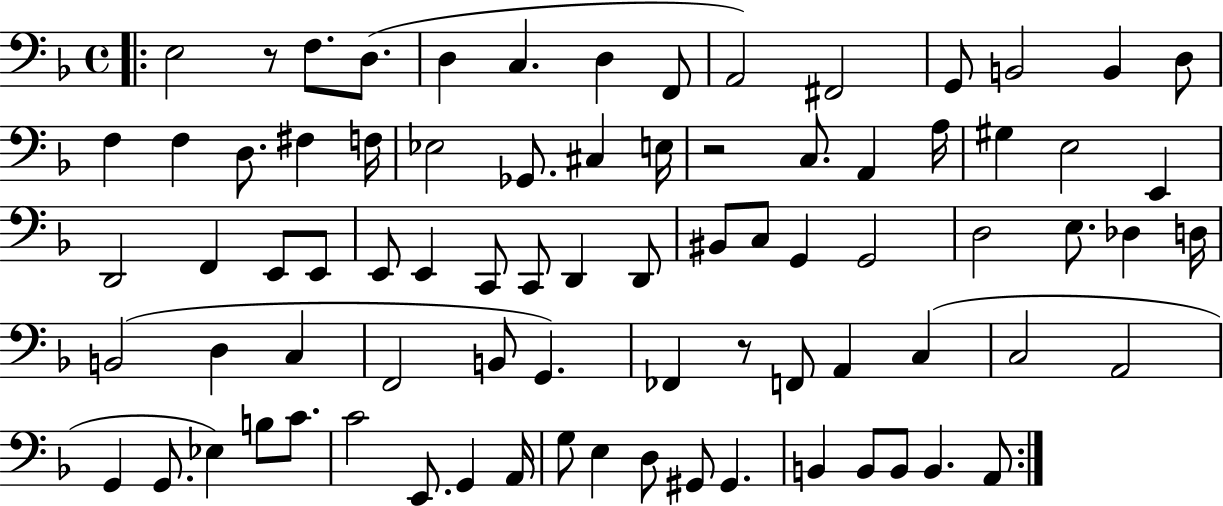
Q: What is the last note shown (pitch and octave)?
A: A2